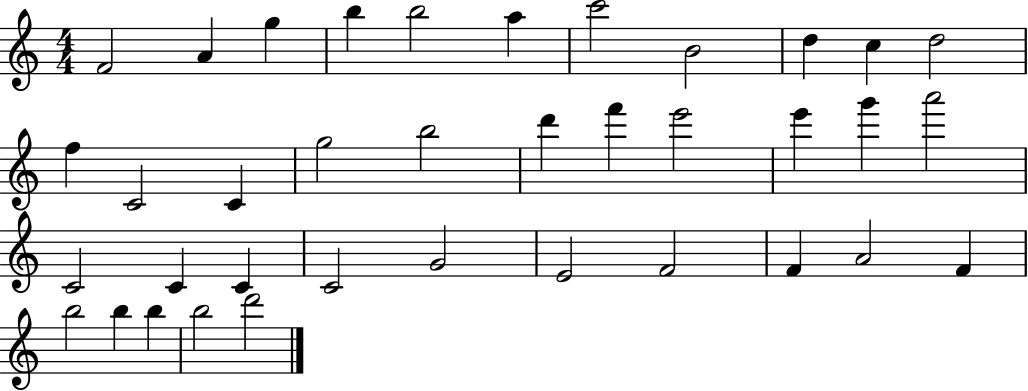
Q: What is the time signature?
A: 4/4